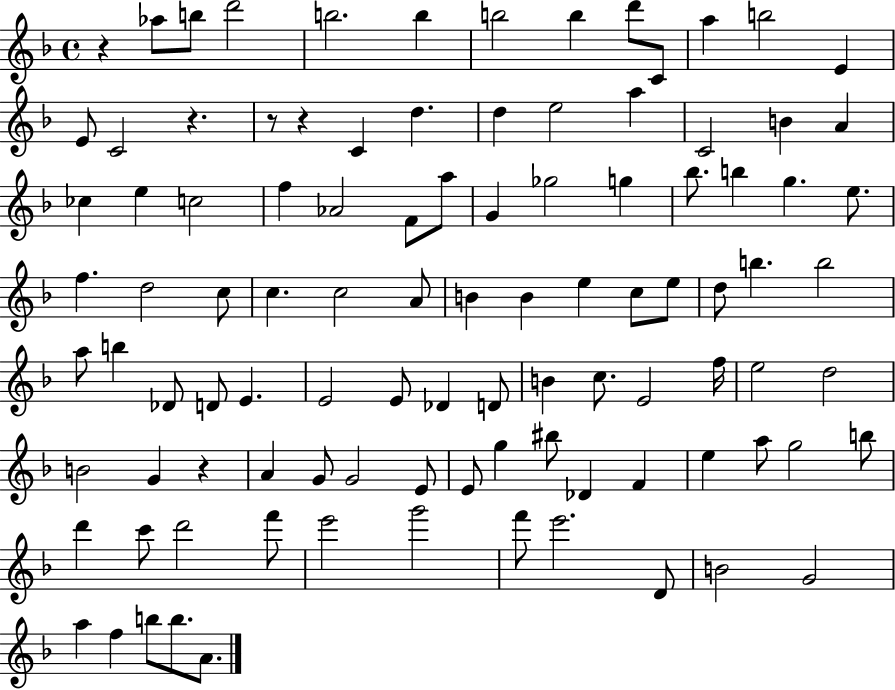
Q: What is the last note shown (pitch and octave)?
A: A4